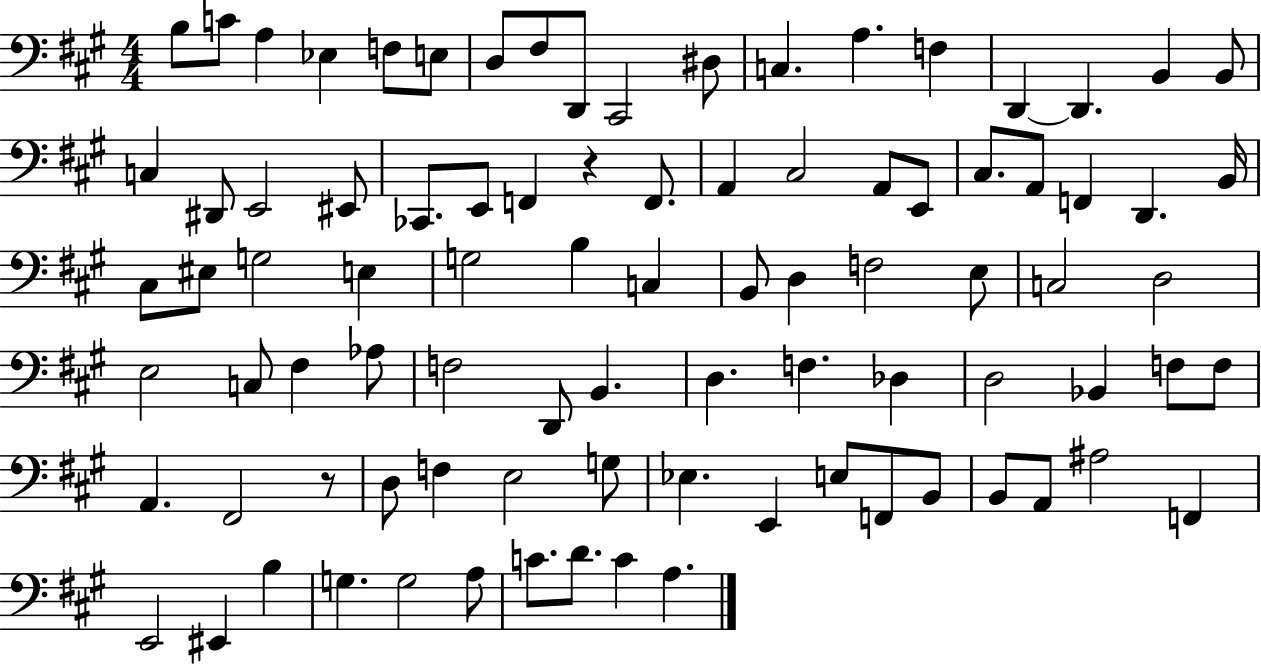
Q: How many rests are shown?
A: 2